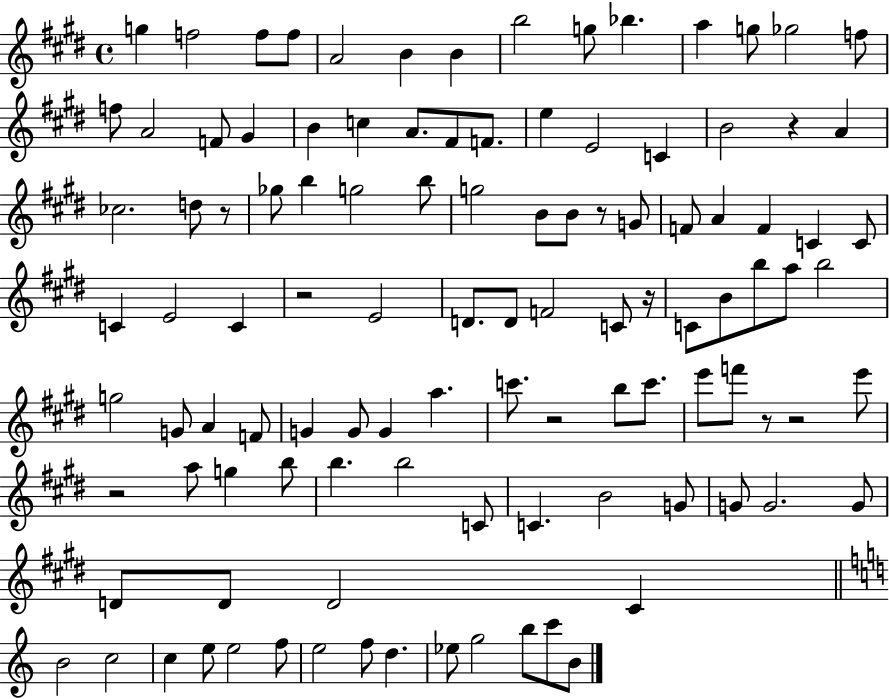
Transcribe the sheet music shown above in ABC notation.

X:1
T:
M:C
L:1/8
K:E
=g2 =f4 =f =f | A4 B2 B2 | b4 =g _b3 | a2 =g _g4 =f |
=f A4 =F G2 | B2 =c2 A3/2 F =F3/2 | e2 E4 =C2 | B4 z2 A2 |
_c6 =d z | _g b2 =g4 b | =g4 B B z =G | =F A2 =F2 =C2 =C |
=C2 E4 =C2 | z4 E4 | =D3/2 =D =F4 =C z/2 | =C B b a b4 |
=g4 =G A2 =F | =G2 =G =G2 a3 | =c'3/2 z4 b =c'3/2 | e' =f' z z4 e' |
z4 a =g2 b | b3 b4 =C | =C3 B4 =G | =G =G6 =G |
=D =D =D4 C2 ||
K:C
B4 c4 | c2 e e4 f | e4 f d3 | _e g4 b c' B |]